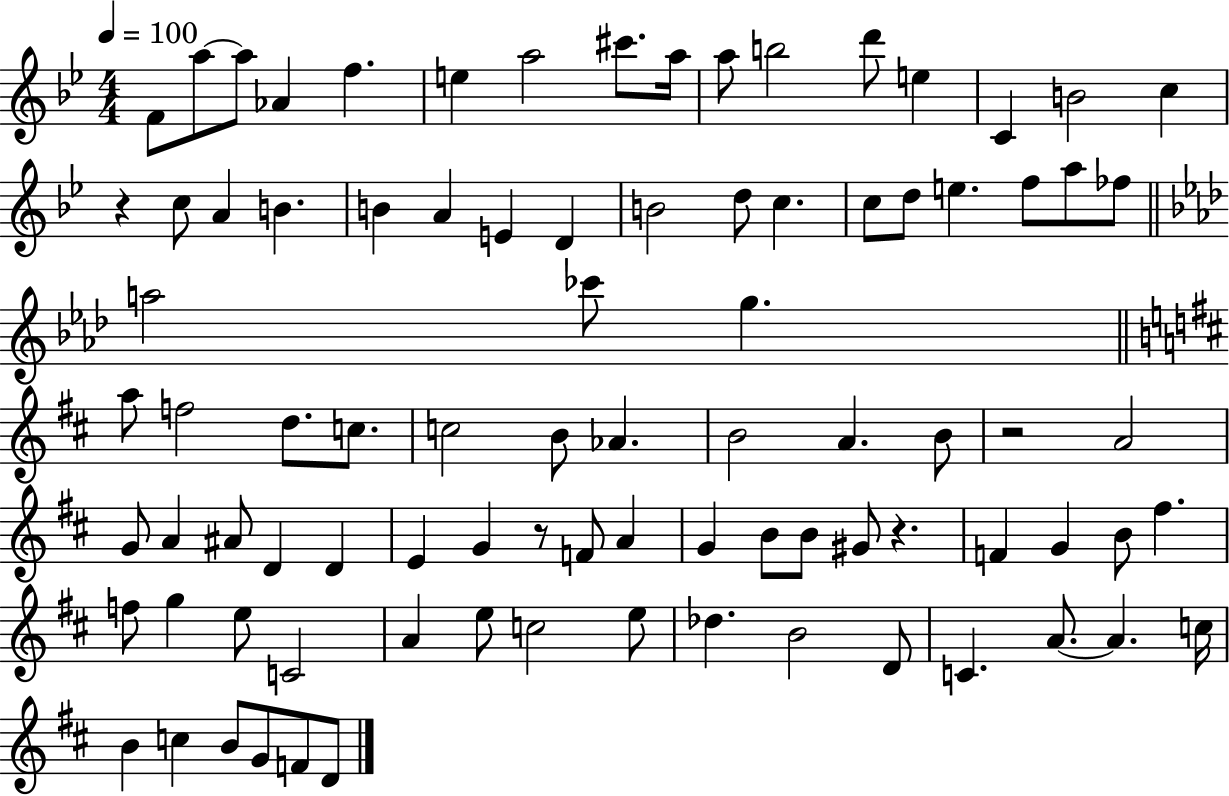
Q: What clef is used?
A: treble